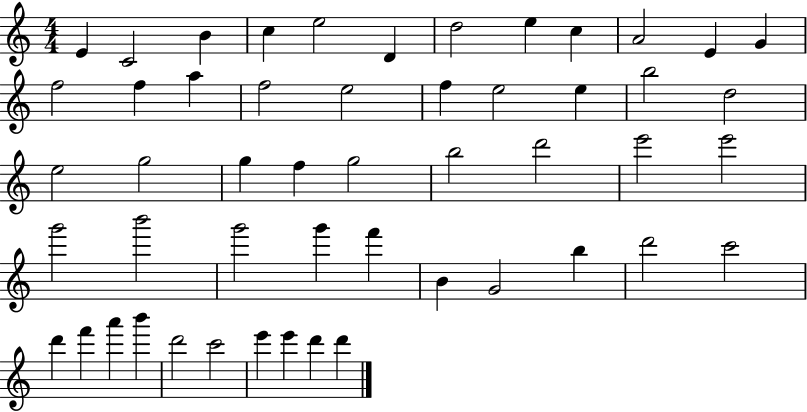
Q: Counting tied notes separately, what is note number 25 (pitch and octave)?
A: G5